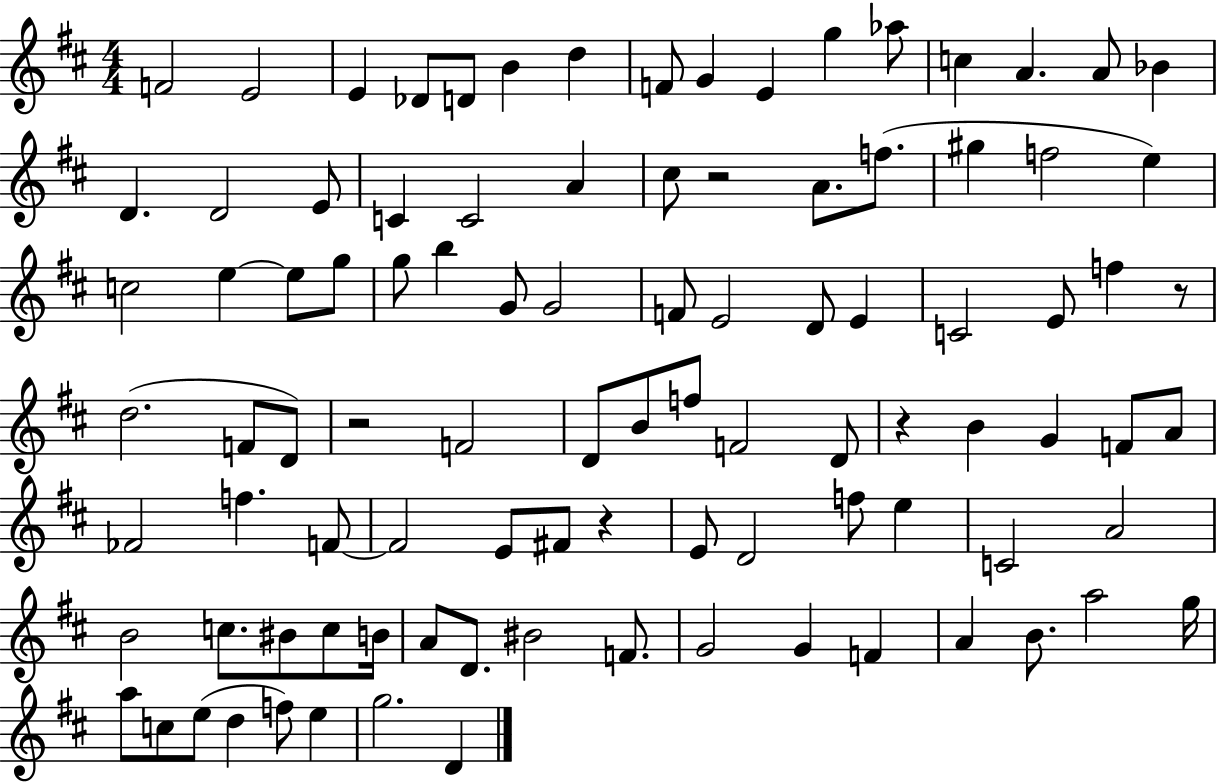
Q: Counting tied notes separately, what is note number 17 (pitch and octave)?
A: D4